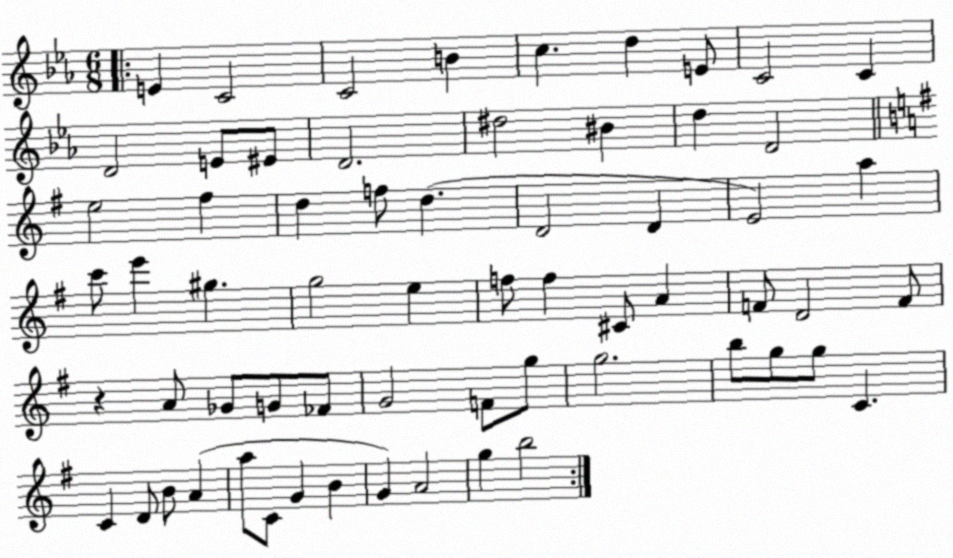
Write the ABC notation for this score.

X:1
T:
M:6/8
L:1/8
K:Eb
|: =E2 C4 | C4 =B2 | c3 d2 =E | C4 C2 |
D4 =E ^E | D6 | ^d4 ^B2 | d2 D4 ||
K:Em
e4 f2 | d2 =f (d3 | D4 D2 | E4) a2 |
c' e'2 ^g3 | g4 e2 | =f =f2 ^C A2 | =F D4 =F |
z2 A _G =G _F | G4 =F g | g6 | b g g C3 |
C2 D B (A2 | a C G2 B2 | G2) A4 | g2 b4 :|